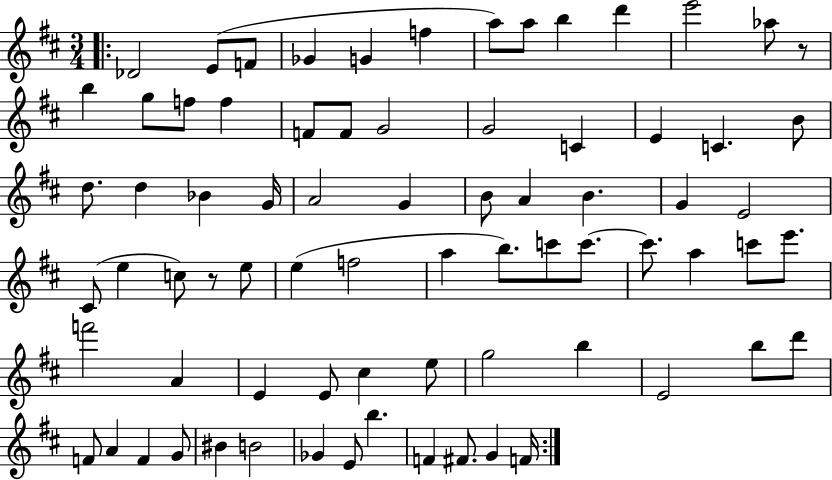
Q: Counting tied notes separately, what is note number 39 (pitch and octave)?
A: E5